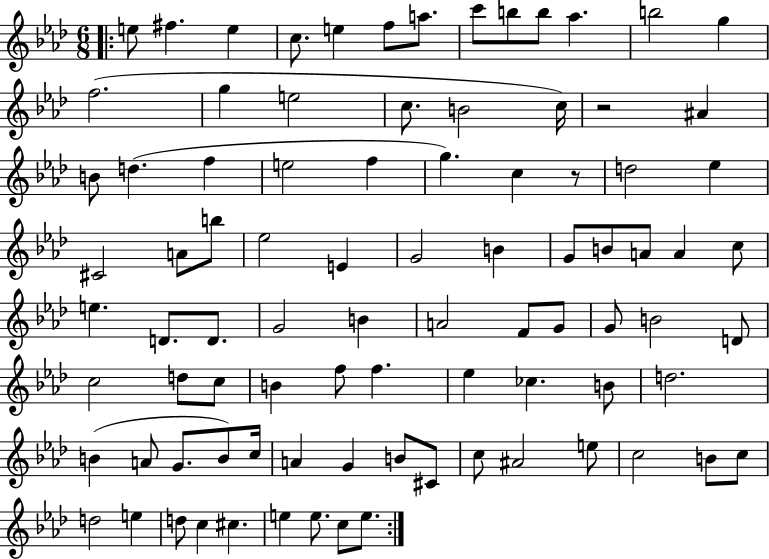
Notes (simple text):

E5/e F#5/q. E5/q C5/e. E5/q F5/e A5/e. C6/e B5/e B5/e Ab5/q. B5/h G5/q F5/h. G5/q E5/h C5/e. B4/h C5/s R/h A#4/q B4/e D5/q. F5/q E5/h F5/q G5/q. C5/q R/e D5/h Eb5/q C#4/h A4/e B5/e Eb5/h E4/q G4/h B4/q G4/e B4/e A4/e A4/q C5/e E5/q. D4/e. D4/e. G4/h B4/q A4/h F4/e G4/e G4/e B4/h D4/e C5/h D5/e C5/e B4/q F5/e F5/q. Eb5/q Cb5/q. B4/e D5/h. B4/q A4/e G4/e. B4/e C5/s A4/q G4/q B4/e C#4/e C5/e A#4/h E5/e C5/h B4/e C5/e D5/h E5/q D5/e C5/q C#5/q. E5/q E5/e. C5/e E5/e.